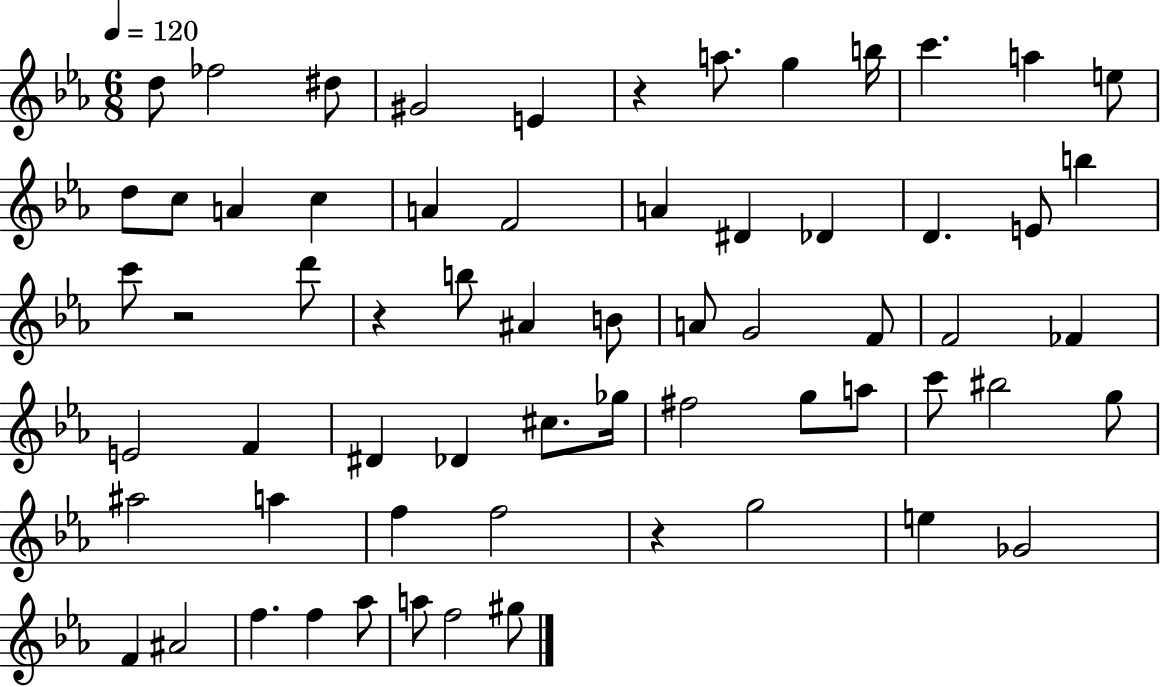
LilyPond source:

{
  \clef treble
  \numericTimeSignature
  \time 6/8
  \key ees \major
  \tempo 4 = 120
  d''8 fes''2 dis''8 | gis'2 e'4 | r4 a''8. g''4 b''16 | c'''4. a''4 e''8 | \break d''8 c''8 a'4 c''4 | a'4 f'2 | a'4 dis'4 des'4 | d'4. e'8 b''4 | \break c'''8 r2 d'''8 | r4 b''8 ais'4 b'8 | a'8 g'2 f'8 | f'2 fes'4 | \break e'2 f'4 | dis'4 des'4 cis''8. ges''16 | fis''2 g''8 a''8 | c'''8 bis''2 g''8 | \break ais''2 a''4 | f''4 f''2 | r4 g''2 | e''4 ges'2 | \break f'4 ais'2 | f''4. f''4 aes''8 | a''8 f''2 gis''8 | \bar "|."
}